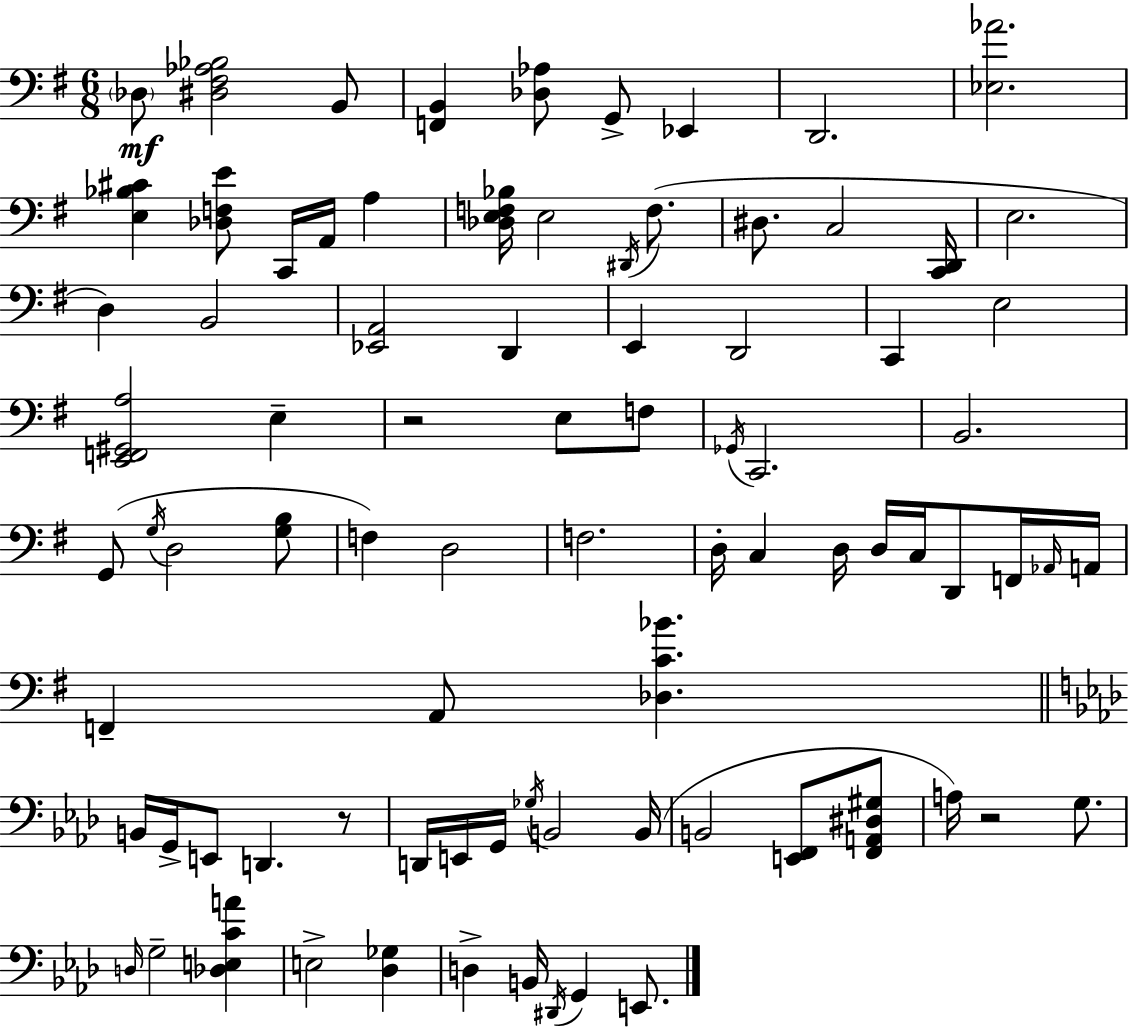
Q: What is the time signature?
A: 6/8